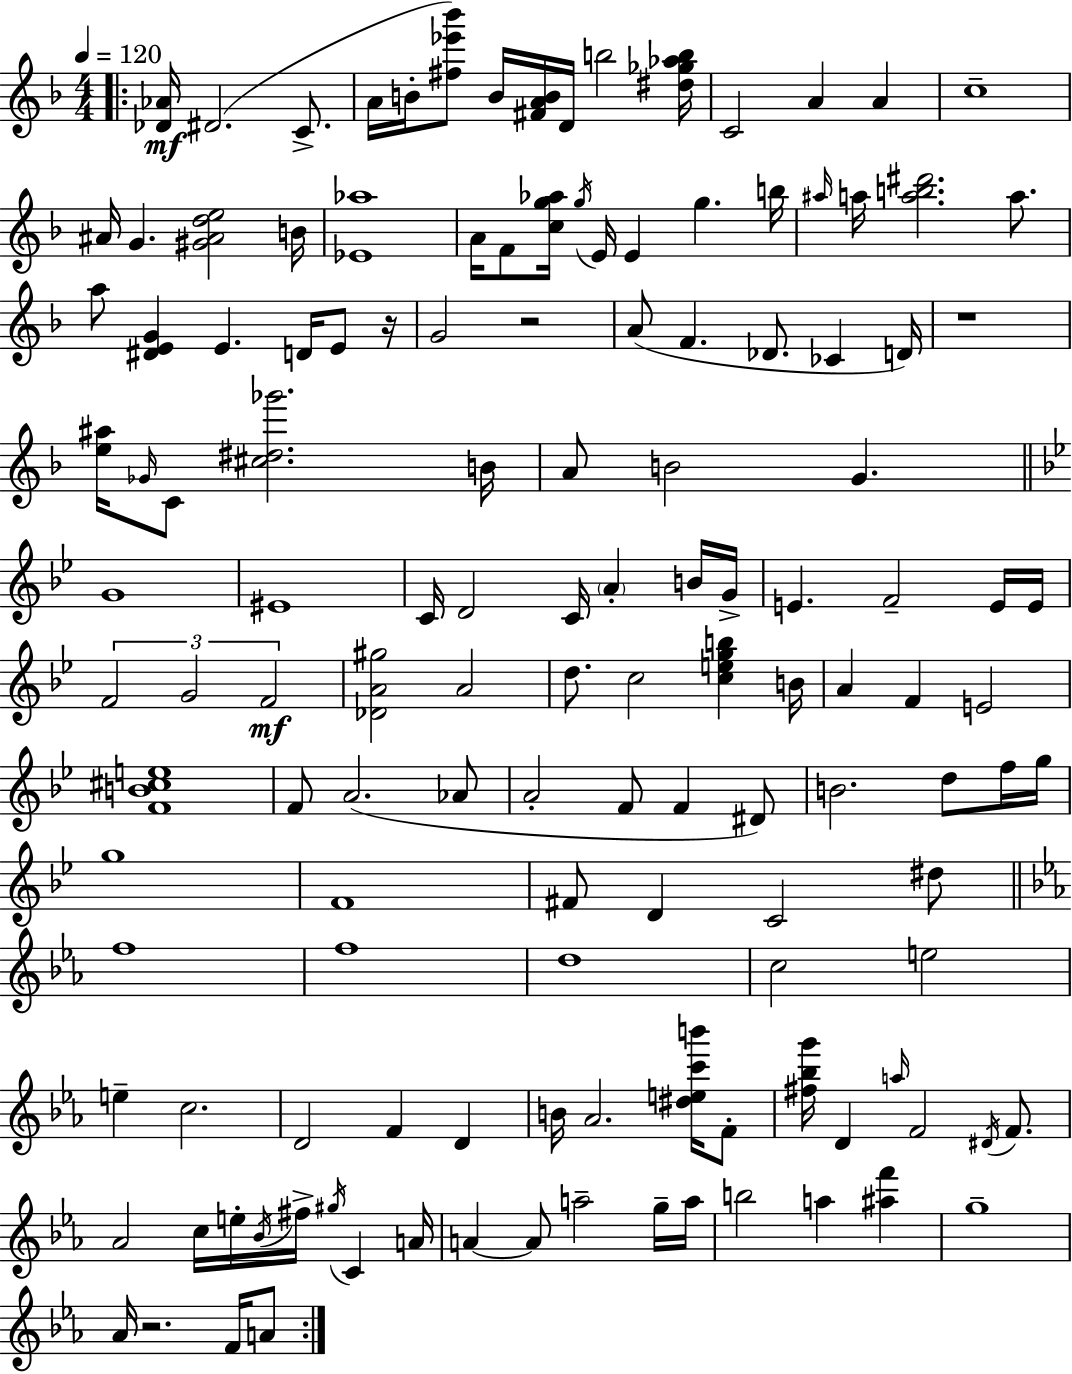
[Db4,Ab4]/s D#4/h. C4/e. A4/s B4/s [F#5,Eb6,Bb6]/e B4/s [F#4,A4,B4]/s D4/s B5/h [D#5,Gb5,Ab5,B5]/s C4/h A4/q A4/q C5/w A#4/s G4/q. [G#4,A#4,D5,E5]/h B4/s [Eb4,Ab5]/w A4/s F4/e [C5,G5,Ab5]/s {G5/s} E4/s E4/q G5/q. B5/s {A#5/s} A5/s [A5,B5,D#6]/h. A5/e. A5/e [D#4,E4,G4]/q E4/q. D4/s E4/e R/s G4/h R/h A4/e F4/q. Db4/e. Cb4/q D4/s R/w [E5,A#5]/s {Gb4/s} C4/e [C#5,D#5,Gb6]/h. B4/s A4/e B4/h G4/q. G4/w E#4/w C4/s D4/h C4/s A4/q B4/s G4/s E4/q. F4/h E4/s E4/s 3(F4/h G4/h F4/h) [Db4,A4,G#5]/h A4/h D5/e. C5/h [C5,E5,G5,B5]/q B4/s A4/q F4/q E4/h [F4,B4,C#5,E5]/w F4/e A4/h. Ab4/e A4/h F4/e F4/q D#4/e B4/h. D5/e F5/s G5/s G5/w F4/w F#4/e D4/q C4/h D#5/e F5/w F5/w D5/w C5/h E5/h E5/q C5/h. D4/h F4/q D4/q B4/s Ab4/h. [D#5,E5,C6,B6]/s F4/e [F#5,Bb5,G6]/s D4/q {A5/s} F4/h {D#4/s} F4/e. Ab4/h C5/s E5/s {Bb4/s} F#5/s {G#5/s} C4/q A4/s A4/q A4/e A5/h G5/s A5/s B5/h A5/q [A#5,F6]/q G5/w Ab4/s R/h. F4/s A4/e